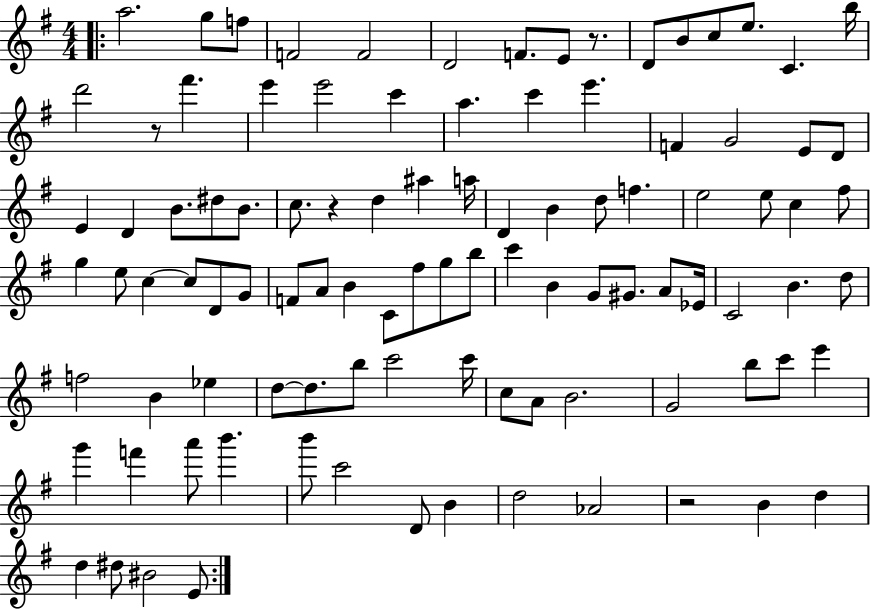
X:1
T:
M:4/4
L:1/8
K:G
|: a6 g =f | =F4 =F4 | D4 =F3/2 E z3/2 | D B c e3/2 C3 b/2 |
d'4 z f'3 | e'2 e'4 c'2 | a3 c'2 e'3 | =F2 G4 E D |
E2 D2 B3/2 ^d B3/2 | c3/2 z2 d2 ^a2 =a/2 | D2 B2 d =f3 | e4 e c2 f |
g2 e c2- c D G | =F A B2 C ^f g b | c'2 B2 G ^G3/2 A _E/2 | C4 B3 d |
=f4 B2 _e2 | d- d3/2 b c'4 c'/2 | c A B6 | G4 b c' e'2 |
g'2 =f'2 a' b'3 | b' c'4 D B2 | d4 _A4 | z4 B2 d2 |
d2 ^d ^B4 E :|